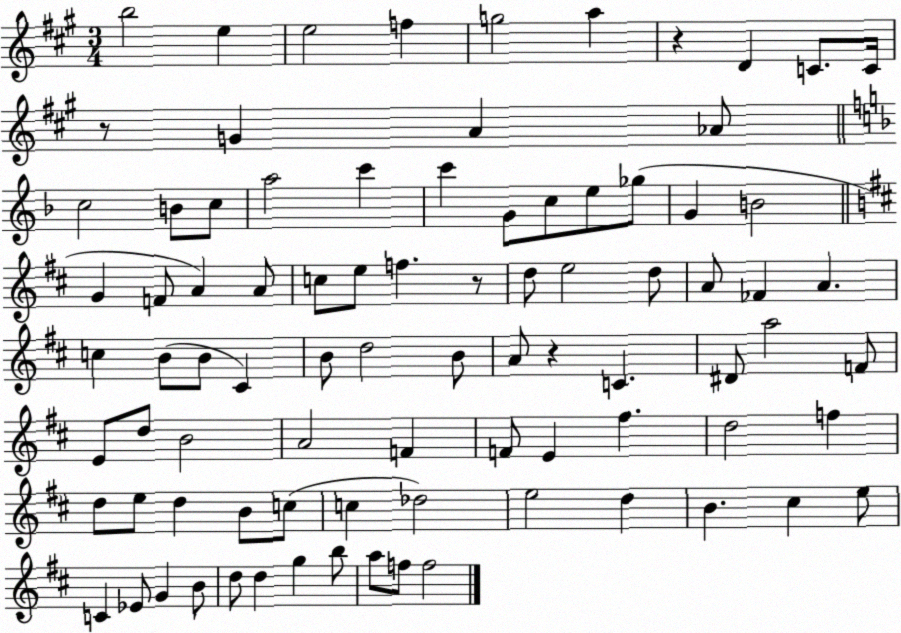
X:1
T:
M:3/4
L:1/8
K:A
b4 e2 | e4 =f2 | =g4 a2 | z2 D2 =C3/2 =C/2 |
z =G2 A2 _A ||
K:F
c4 =B c | a4 c'2 | c'2 G c e (_g | G2 =B4 ||
K:D
G2 =F A2) A | =c e =f3 z | d e4 d | A _F2 A3 |
=c2 (B B ^C2) | B d4 B | A z2 =C3 | ^D a4 =F |
E d B4 | A4 =F2 | =F E2 ^f3 | d4 =f2 |
d e d2 B (=c | =c2 _d4) | e4 d2 | B3 c2 e |
=C2 _E G2 B | d d2 g2 b | a =f =f4 |]